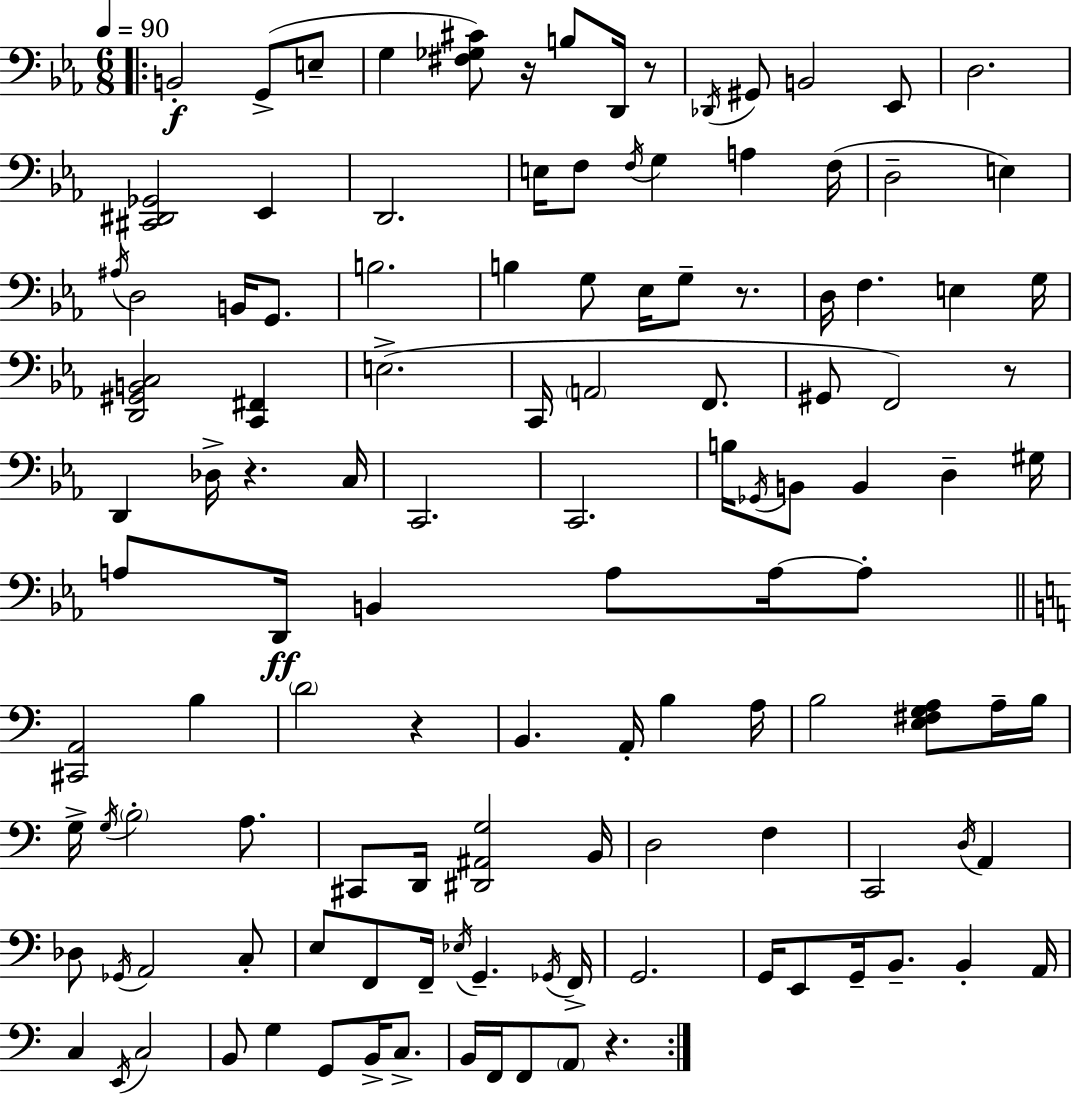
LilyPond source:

{
  \clef bass
  \numericTimeSignature
  \time 6/8
  \key ees \major
  \tempo 4 = 90
  \repeat volta 2 { \bar ".|:" b,2-.\f g,8->( e8-- | g4 <fis ges cis'>8) r16 b8 d,16 r8 | \acciaccatura { des,16 } gis,8 b,2 ees,8 | d2. | \break <cis, dis, ges,>2 ees,4 | d,2. | e16 f8 \acciaccatura { f16 } g4 a4 f16( | d2-- e4) | \break \acciaccatura { ais16 } d2 b,16 g,8. | b2. | b4 g8 ees16 g8-- r8. | d16 f4. e4 g16 | \break <d, gis, b, c>2 <c, fis,>4 | e2.->( | c,16 \parenthesize a,2 f,8. | gis,8 f,2) r8 | \break d,4 des16-> r4. c16 | c,2. | c,2. | b16 \acciaccatura { ges,16 } b,8 b,4 d4-- gis16 | \break a8 d,16\ff b,4 a8 a16~ a8-. | \bar "||" \break \key a \minor <cis, a,>2 b4 | \parenthesize d'2 r4 | b,4. a,16-. b4 a16 | b2 <e fis g a>8 a16-- b16 | \break g16-> \acciaccatura { g16 } \parenthesize b2-. a8. | cis,8 d,16 <dis, ais, g>2 b,16 | d2 f4 | c,2 \acciaccatura { d16 } a,4 | \break des8 \acciaccatura { ges,16 } a,2 c8-. | e8 f,8 f,16-- \acciaccatura { ees16 } g,4.-- \acciaccatura { ges,16 } f,16-> | g,2. | g,16 e,8 g,16-- b,8.-- b,4-. a,16 | \break c4 \acciaccatura { e,16 } c2 | b,8 g4 g,8 b,16-> c8.-> | b,16 f,16 f,8 \parenthesize a,8 r4. | }
}